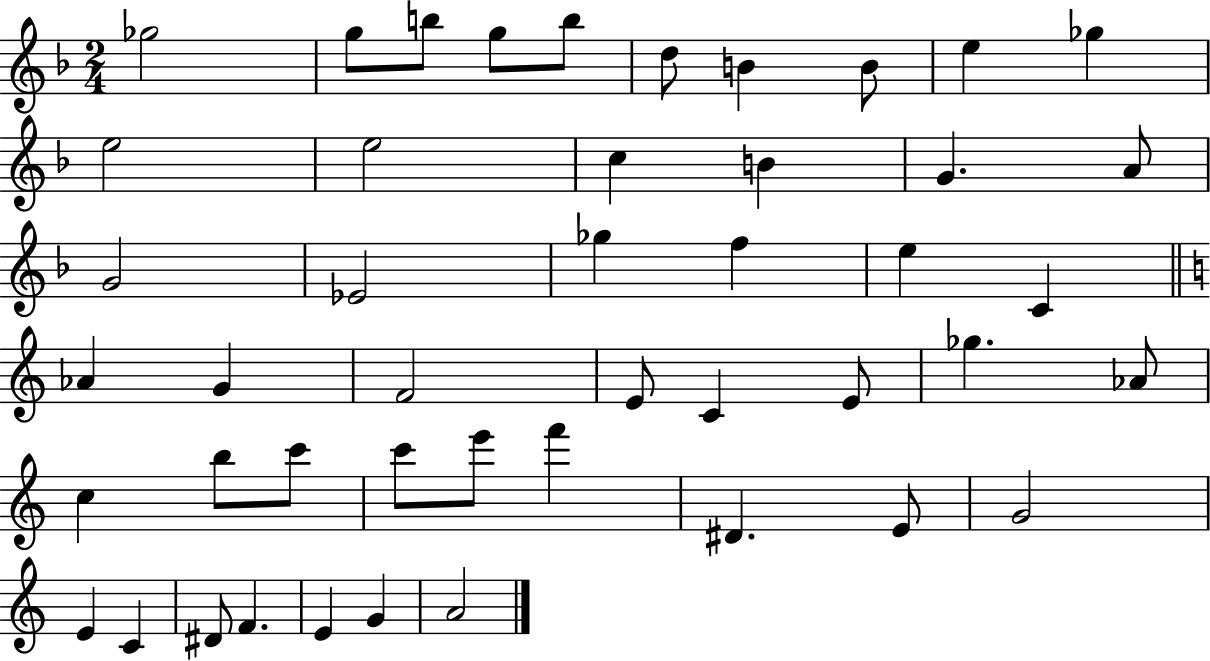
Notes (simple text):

Gb5/h G5/e B5/e G5/e B5/e D5/e B4/q B4/e E5/q Gb5/q E5/h E5/h C5/q B4/q G4/q. A4/e G4/h Eb4/h Gb5/q F5/q E5/q C4/q Ab4/q G4/q F4/h E4/e C4/q E4/e Gb5/q. Ab4/e C5/q B5/e C6/e C6/e E6/e F6/q D#4/q. E4/e G4/h E4/q C4/q D#4/e F4/q. E4/q G4/q A4/h